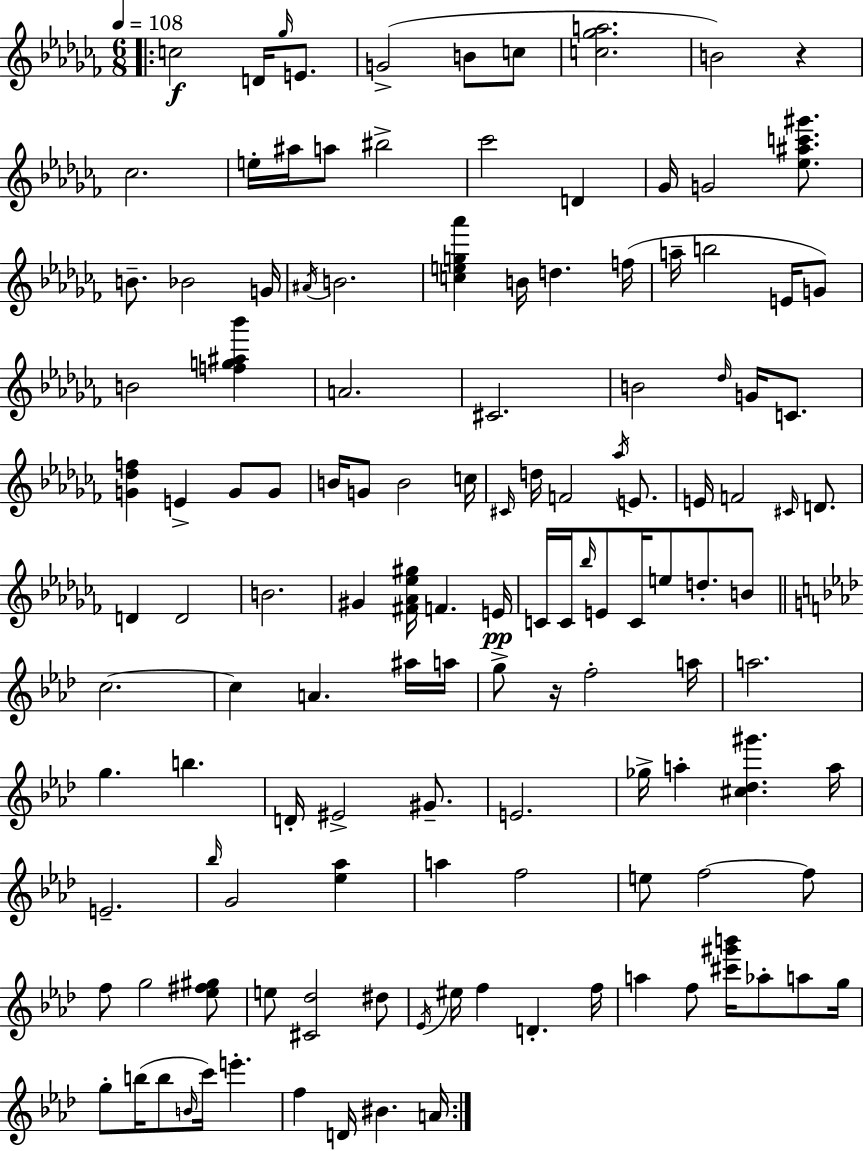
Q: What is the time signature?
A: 6/8